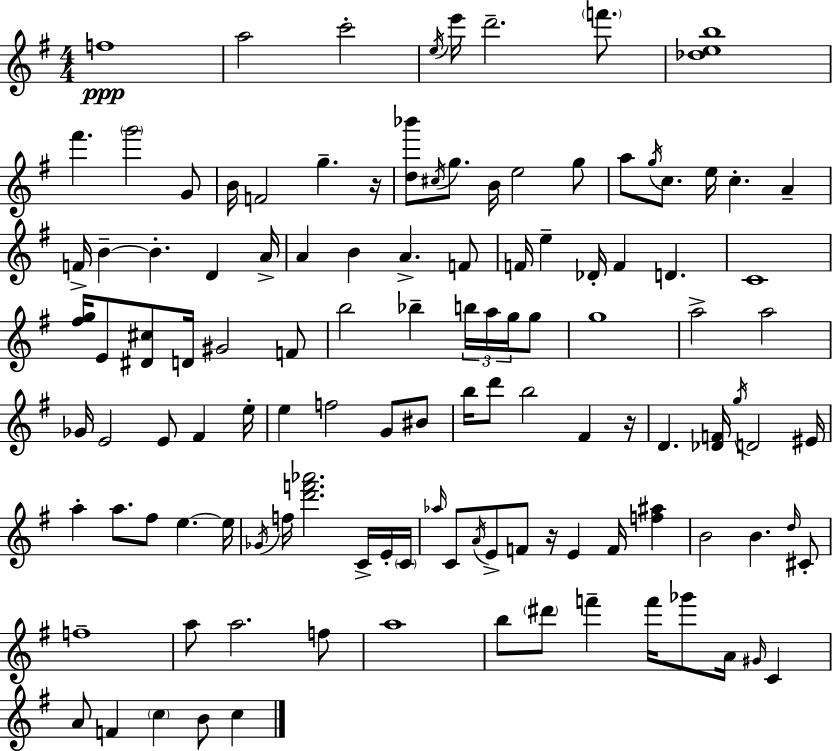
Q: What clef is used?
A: treble